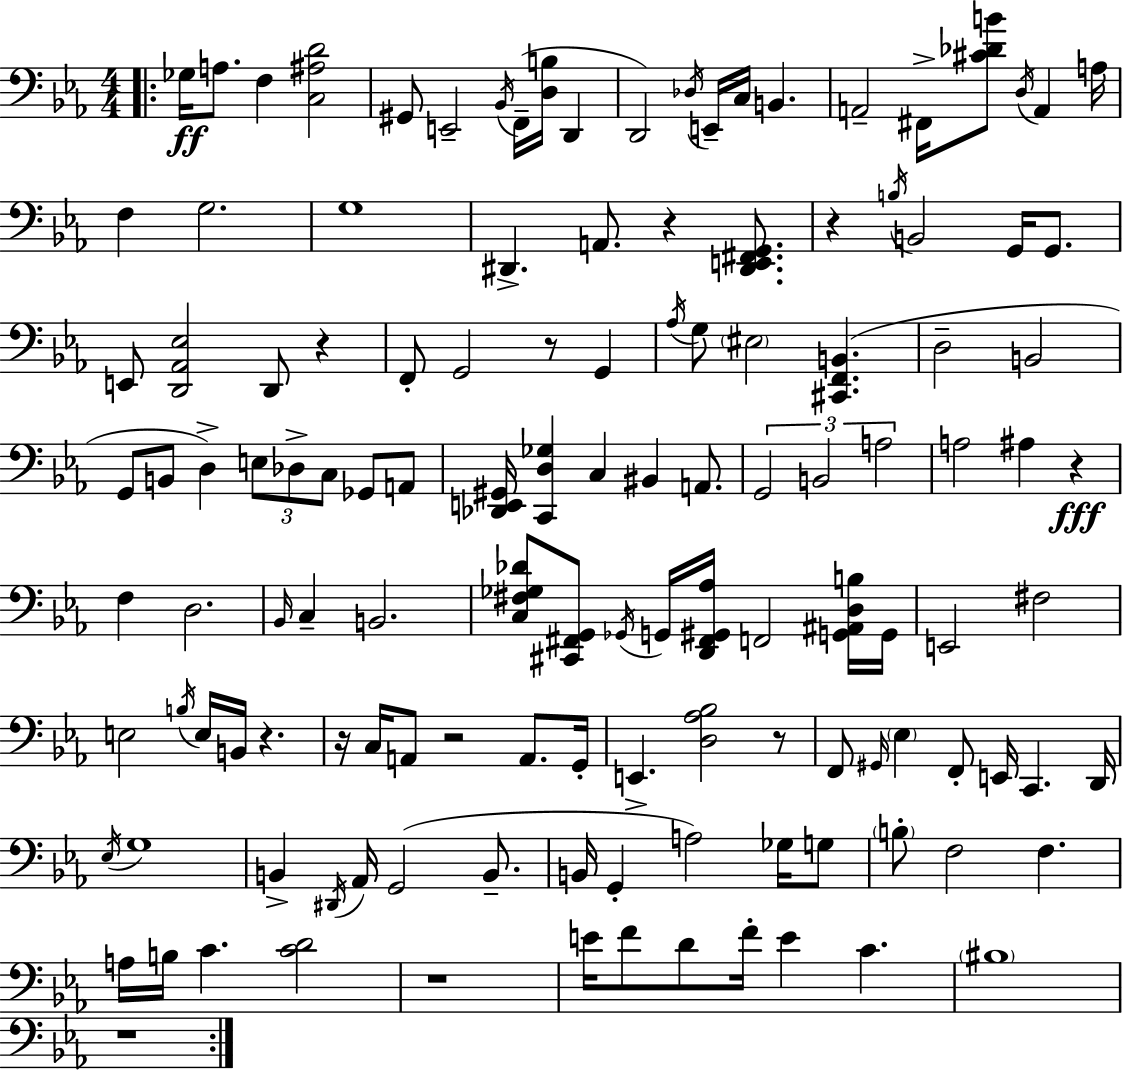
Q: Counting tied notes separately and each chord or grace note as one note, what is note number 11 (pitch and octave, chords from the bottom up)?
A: D2